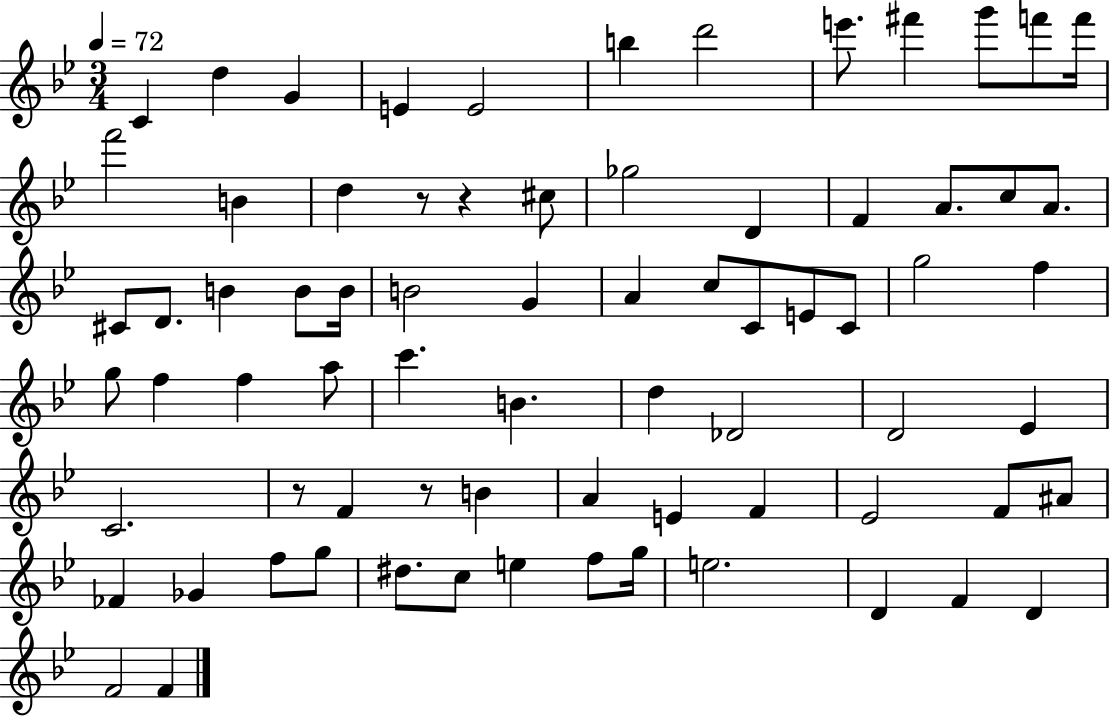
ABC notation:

X:1
T:
M:3/4
L:1/8
Q:1/4=72
K:Bb
C2 d2 G2 | =E2 =E4 | =b2 d'4 | =e'3/2 ^f'2 g' =f' =f'/2 |
f'4 =B2 | d2 z z2 ^c | _g4 D2 | F2 A3/2 c A3/2 |
^C D3/2 =B2 =B =B/2 | =B4 G2 | A2 c C =E C | g4 f2 |
g f2 f2 a | c'3 =B3 | d2 _D4 | D4 E2 |
C6 | z F2 z =B2 | A2 =E2 F2 | E4 F ^A |
_F2 _G2 =f =g | ^d3/2 c =e2 f g/2 | =e6 | D2 F2 D2 |
F4 F2 |]